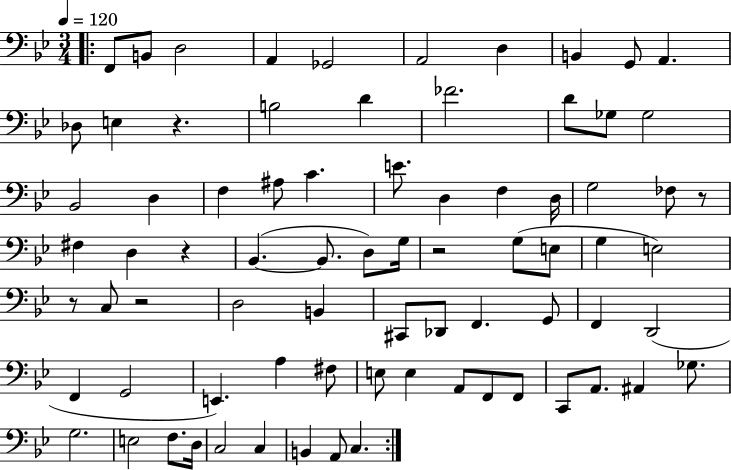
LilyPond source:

{
  \clef bass
  \numericTimeSignature
  \time 3/4
  \key bes \major
  \tempo 4 = 120
  \repeat volta 2 { \bar ".|:" f,8 b,8 d2 | a,4 ges,2 | a,2 d4 | b,4 g,8 a,4. | \break des8 e4 r4. | b2 d'4 | fes'2. | d'8 ges8 ges2 | \break bes,2 d4 | f4 ais8 c'4. | e'8. d4 f4 d16 | g2 fes8 r8 | \break fis4 d4 r4 | bes,4.~( bes,8. d8) g16 | r2 g8( e8 | g4 e2) | \break r8 c8 r2 | d2 b,4 | cis,8 des,8 f,4. g,8 | f,4 d,2( | \break f,4 g,2 | e,4.) a4 fis8 | e8 e4 a,8 f,8 f,8 | c,8 a,8. ais,4 ges8. | \break g2. | e2 f8. d16 | c2 c4 | b,4 a,8 c4. | \break }
}